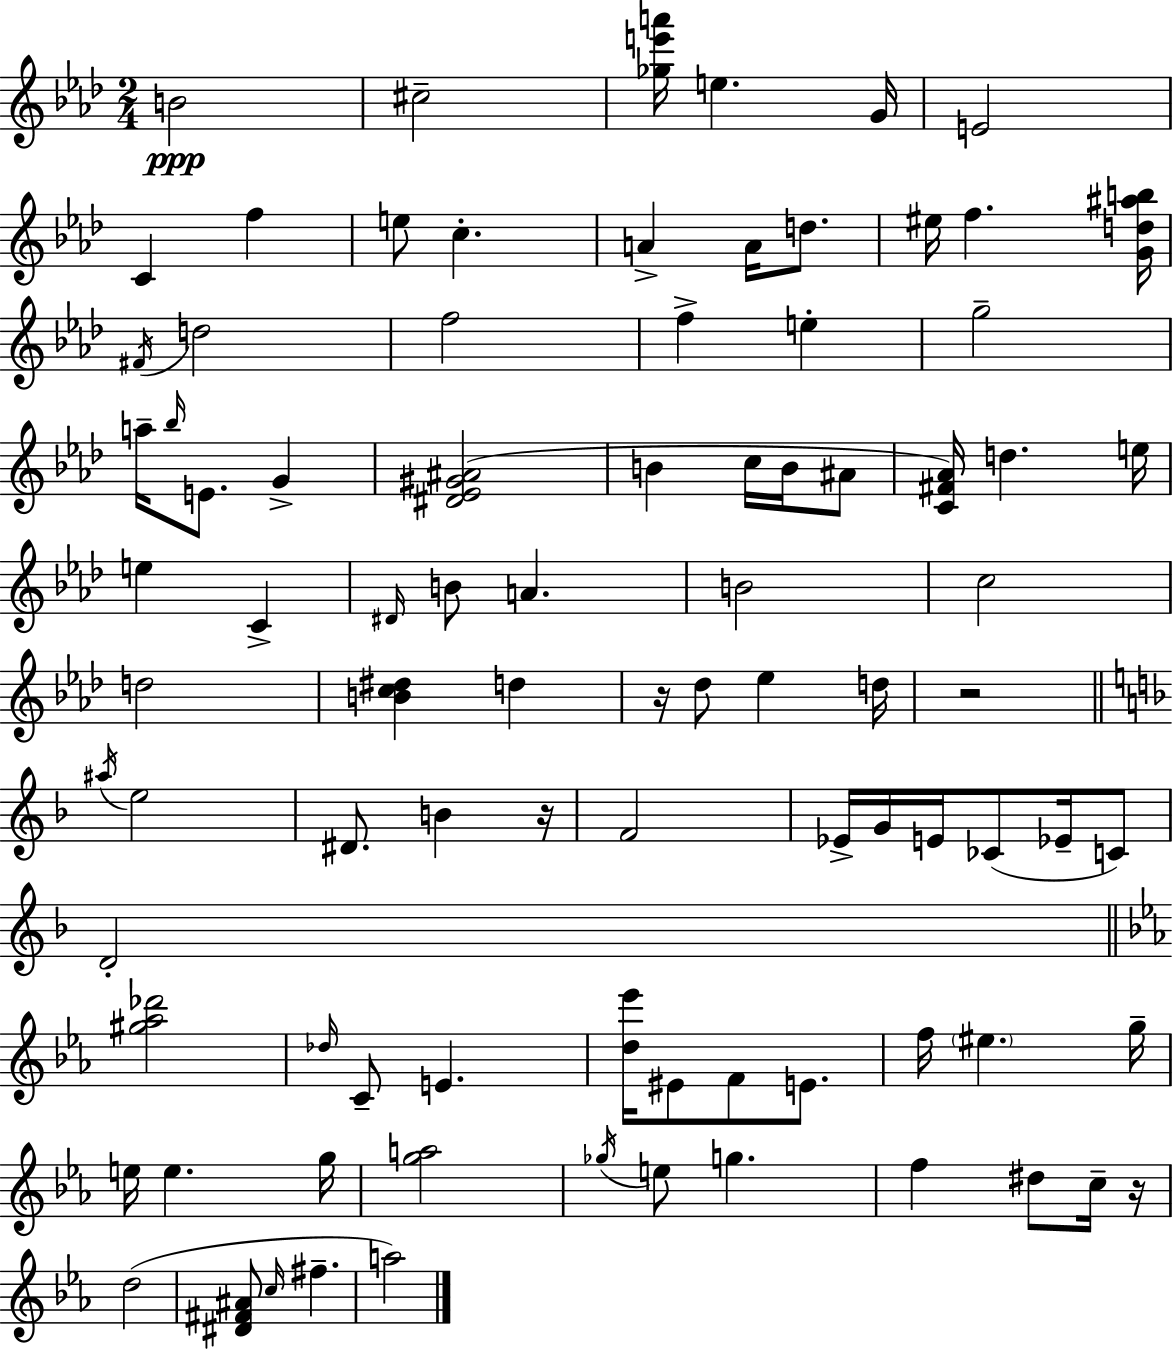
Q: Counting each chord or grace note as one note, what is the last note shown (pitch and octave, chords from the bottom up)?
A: A5